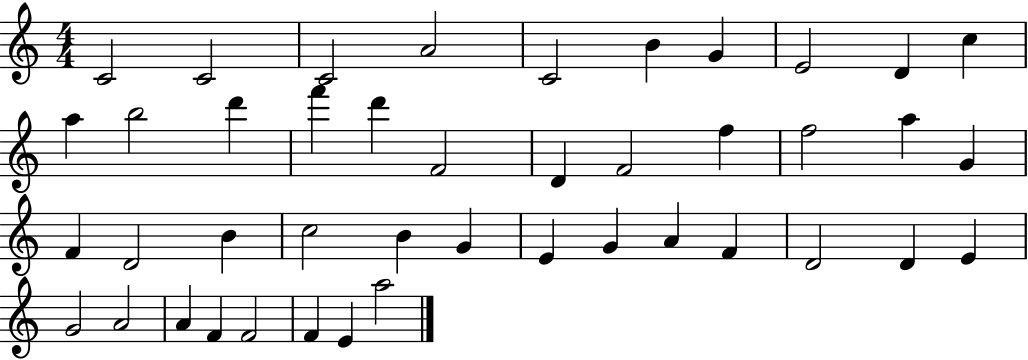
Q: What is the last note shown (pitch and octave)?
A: A5